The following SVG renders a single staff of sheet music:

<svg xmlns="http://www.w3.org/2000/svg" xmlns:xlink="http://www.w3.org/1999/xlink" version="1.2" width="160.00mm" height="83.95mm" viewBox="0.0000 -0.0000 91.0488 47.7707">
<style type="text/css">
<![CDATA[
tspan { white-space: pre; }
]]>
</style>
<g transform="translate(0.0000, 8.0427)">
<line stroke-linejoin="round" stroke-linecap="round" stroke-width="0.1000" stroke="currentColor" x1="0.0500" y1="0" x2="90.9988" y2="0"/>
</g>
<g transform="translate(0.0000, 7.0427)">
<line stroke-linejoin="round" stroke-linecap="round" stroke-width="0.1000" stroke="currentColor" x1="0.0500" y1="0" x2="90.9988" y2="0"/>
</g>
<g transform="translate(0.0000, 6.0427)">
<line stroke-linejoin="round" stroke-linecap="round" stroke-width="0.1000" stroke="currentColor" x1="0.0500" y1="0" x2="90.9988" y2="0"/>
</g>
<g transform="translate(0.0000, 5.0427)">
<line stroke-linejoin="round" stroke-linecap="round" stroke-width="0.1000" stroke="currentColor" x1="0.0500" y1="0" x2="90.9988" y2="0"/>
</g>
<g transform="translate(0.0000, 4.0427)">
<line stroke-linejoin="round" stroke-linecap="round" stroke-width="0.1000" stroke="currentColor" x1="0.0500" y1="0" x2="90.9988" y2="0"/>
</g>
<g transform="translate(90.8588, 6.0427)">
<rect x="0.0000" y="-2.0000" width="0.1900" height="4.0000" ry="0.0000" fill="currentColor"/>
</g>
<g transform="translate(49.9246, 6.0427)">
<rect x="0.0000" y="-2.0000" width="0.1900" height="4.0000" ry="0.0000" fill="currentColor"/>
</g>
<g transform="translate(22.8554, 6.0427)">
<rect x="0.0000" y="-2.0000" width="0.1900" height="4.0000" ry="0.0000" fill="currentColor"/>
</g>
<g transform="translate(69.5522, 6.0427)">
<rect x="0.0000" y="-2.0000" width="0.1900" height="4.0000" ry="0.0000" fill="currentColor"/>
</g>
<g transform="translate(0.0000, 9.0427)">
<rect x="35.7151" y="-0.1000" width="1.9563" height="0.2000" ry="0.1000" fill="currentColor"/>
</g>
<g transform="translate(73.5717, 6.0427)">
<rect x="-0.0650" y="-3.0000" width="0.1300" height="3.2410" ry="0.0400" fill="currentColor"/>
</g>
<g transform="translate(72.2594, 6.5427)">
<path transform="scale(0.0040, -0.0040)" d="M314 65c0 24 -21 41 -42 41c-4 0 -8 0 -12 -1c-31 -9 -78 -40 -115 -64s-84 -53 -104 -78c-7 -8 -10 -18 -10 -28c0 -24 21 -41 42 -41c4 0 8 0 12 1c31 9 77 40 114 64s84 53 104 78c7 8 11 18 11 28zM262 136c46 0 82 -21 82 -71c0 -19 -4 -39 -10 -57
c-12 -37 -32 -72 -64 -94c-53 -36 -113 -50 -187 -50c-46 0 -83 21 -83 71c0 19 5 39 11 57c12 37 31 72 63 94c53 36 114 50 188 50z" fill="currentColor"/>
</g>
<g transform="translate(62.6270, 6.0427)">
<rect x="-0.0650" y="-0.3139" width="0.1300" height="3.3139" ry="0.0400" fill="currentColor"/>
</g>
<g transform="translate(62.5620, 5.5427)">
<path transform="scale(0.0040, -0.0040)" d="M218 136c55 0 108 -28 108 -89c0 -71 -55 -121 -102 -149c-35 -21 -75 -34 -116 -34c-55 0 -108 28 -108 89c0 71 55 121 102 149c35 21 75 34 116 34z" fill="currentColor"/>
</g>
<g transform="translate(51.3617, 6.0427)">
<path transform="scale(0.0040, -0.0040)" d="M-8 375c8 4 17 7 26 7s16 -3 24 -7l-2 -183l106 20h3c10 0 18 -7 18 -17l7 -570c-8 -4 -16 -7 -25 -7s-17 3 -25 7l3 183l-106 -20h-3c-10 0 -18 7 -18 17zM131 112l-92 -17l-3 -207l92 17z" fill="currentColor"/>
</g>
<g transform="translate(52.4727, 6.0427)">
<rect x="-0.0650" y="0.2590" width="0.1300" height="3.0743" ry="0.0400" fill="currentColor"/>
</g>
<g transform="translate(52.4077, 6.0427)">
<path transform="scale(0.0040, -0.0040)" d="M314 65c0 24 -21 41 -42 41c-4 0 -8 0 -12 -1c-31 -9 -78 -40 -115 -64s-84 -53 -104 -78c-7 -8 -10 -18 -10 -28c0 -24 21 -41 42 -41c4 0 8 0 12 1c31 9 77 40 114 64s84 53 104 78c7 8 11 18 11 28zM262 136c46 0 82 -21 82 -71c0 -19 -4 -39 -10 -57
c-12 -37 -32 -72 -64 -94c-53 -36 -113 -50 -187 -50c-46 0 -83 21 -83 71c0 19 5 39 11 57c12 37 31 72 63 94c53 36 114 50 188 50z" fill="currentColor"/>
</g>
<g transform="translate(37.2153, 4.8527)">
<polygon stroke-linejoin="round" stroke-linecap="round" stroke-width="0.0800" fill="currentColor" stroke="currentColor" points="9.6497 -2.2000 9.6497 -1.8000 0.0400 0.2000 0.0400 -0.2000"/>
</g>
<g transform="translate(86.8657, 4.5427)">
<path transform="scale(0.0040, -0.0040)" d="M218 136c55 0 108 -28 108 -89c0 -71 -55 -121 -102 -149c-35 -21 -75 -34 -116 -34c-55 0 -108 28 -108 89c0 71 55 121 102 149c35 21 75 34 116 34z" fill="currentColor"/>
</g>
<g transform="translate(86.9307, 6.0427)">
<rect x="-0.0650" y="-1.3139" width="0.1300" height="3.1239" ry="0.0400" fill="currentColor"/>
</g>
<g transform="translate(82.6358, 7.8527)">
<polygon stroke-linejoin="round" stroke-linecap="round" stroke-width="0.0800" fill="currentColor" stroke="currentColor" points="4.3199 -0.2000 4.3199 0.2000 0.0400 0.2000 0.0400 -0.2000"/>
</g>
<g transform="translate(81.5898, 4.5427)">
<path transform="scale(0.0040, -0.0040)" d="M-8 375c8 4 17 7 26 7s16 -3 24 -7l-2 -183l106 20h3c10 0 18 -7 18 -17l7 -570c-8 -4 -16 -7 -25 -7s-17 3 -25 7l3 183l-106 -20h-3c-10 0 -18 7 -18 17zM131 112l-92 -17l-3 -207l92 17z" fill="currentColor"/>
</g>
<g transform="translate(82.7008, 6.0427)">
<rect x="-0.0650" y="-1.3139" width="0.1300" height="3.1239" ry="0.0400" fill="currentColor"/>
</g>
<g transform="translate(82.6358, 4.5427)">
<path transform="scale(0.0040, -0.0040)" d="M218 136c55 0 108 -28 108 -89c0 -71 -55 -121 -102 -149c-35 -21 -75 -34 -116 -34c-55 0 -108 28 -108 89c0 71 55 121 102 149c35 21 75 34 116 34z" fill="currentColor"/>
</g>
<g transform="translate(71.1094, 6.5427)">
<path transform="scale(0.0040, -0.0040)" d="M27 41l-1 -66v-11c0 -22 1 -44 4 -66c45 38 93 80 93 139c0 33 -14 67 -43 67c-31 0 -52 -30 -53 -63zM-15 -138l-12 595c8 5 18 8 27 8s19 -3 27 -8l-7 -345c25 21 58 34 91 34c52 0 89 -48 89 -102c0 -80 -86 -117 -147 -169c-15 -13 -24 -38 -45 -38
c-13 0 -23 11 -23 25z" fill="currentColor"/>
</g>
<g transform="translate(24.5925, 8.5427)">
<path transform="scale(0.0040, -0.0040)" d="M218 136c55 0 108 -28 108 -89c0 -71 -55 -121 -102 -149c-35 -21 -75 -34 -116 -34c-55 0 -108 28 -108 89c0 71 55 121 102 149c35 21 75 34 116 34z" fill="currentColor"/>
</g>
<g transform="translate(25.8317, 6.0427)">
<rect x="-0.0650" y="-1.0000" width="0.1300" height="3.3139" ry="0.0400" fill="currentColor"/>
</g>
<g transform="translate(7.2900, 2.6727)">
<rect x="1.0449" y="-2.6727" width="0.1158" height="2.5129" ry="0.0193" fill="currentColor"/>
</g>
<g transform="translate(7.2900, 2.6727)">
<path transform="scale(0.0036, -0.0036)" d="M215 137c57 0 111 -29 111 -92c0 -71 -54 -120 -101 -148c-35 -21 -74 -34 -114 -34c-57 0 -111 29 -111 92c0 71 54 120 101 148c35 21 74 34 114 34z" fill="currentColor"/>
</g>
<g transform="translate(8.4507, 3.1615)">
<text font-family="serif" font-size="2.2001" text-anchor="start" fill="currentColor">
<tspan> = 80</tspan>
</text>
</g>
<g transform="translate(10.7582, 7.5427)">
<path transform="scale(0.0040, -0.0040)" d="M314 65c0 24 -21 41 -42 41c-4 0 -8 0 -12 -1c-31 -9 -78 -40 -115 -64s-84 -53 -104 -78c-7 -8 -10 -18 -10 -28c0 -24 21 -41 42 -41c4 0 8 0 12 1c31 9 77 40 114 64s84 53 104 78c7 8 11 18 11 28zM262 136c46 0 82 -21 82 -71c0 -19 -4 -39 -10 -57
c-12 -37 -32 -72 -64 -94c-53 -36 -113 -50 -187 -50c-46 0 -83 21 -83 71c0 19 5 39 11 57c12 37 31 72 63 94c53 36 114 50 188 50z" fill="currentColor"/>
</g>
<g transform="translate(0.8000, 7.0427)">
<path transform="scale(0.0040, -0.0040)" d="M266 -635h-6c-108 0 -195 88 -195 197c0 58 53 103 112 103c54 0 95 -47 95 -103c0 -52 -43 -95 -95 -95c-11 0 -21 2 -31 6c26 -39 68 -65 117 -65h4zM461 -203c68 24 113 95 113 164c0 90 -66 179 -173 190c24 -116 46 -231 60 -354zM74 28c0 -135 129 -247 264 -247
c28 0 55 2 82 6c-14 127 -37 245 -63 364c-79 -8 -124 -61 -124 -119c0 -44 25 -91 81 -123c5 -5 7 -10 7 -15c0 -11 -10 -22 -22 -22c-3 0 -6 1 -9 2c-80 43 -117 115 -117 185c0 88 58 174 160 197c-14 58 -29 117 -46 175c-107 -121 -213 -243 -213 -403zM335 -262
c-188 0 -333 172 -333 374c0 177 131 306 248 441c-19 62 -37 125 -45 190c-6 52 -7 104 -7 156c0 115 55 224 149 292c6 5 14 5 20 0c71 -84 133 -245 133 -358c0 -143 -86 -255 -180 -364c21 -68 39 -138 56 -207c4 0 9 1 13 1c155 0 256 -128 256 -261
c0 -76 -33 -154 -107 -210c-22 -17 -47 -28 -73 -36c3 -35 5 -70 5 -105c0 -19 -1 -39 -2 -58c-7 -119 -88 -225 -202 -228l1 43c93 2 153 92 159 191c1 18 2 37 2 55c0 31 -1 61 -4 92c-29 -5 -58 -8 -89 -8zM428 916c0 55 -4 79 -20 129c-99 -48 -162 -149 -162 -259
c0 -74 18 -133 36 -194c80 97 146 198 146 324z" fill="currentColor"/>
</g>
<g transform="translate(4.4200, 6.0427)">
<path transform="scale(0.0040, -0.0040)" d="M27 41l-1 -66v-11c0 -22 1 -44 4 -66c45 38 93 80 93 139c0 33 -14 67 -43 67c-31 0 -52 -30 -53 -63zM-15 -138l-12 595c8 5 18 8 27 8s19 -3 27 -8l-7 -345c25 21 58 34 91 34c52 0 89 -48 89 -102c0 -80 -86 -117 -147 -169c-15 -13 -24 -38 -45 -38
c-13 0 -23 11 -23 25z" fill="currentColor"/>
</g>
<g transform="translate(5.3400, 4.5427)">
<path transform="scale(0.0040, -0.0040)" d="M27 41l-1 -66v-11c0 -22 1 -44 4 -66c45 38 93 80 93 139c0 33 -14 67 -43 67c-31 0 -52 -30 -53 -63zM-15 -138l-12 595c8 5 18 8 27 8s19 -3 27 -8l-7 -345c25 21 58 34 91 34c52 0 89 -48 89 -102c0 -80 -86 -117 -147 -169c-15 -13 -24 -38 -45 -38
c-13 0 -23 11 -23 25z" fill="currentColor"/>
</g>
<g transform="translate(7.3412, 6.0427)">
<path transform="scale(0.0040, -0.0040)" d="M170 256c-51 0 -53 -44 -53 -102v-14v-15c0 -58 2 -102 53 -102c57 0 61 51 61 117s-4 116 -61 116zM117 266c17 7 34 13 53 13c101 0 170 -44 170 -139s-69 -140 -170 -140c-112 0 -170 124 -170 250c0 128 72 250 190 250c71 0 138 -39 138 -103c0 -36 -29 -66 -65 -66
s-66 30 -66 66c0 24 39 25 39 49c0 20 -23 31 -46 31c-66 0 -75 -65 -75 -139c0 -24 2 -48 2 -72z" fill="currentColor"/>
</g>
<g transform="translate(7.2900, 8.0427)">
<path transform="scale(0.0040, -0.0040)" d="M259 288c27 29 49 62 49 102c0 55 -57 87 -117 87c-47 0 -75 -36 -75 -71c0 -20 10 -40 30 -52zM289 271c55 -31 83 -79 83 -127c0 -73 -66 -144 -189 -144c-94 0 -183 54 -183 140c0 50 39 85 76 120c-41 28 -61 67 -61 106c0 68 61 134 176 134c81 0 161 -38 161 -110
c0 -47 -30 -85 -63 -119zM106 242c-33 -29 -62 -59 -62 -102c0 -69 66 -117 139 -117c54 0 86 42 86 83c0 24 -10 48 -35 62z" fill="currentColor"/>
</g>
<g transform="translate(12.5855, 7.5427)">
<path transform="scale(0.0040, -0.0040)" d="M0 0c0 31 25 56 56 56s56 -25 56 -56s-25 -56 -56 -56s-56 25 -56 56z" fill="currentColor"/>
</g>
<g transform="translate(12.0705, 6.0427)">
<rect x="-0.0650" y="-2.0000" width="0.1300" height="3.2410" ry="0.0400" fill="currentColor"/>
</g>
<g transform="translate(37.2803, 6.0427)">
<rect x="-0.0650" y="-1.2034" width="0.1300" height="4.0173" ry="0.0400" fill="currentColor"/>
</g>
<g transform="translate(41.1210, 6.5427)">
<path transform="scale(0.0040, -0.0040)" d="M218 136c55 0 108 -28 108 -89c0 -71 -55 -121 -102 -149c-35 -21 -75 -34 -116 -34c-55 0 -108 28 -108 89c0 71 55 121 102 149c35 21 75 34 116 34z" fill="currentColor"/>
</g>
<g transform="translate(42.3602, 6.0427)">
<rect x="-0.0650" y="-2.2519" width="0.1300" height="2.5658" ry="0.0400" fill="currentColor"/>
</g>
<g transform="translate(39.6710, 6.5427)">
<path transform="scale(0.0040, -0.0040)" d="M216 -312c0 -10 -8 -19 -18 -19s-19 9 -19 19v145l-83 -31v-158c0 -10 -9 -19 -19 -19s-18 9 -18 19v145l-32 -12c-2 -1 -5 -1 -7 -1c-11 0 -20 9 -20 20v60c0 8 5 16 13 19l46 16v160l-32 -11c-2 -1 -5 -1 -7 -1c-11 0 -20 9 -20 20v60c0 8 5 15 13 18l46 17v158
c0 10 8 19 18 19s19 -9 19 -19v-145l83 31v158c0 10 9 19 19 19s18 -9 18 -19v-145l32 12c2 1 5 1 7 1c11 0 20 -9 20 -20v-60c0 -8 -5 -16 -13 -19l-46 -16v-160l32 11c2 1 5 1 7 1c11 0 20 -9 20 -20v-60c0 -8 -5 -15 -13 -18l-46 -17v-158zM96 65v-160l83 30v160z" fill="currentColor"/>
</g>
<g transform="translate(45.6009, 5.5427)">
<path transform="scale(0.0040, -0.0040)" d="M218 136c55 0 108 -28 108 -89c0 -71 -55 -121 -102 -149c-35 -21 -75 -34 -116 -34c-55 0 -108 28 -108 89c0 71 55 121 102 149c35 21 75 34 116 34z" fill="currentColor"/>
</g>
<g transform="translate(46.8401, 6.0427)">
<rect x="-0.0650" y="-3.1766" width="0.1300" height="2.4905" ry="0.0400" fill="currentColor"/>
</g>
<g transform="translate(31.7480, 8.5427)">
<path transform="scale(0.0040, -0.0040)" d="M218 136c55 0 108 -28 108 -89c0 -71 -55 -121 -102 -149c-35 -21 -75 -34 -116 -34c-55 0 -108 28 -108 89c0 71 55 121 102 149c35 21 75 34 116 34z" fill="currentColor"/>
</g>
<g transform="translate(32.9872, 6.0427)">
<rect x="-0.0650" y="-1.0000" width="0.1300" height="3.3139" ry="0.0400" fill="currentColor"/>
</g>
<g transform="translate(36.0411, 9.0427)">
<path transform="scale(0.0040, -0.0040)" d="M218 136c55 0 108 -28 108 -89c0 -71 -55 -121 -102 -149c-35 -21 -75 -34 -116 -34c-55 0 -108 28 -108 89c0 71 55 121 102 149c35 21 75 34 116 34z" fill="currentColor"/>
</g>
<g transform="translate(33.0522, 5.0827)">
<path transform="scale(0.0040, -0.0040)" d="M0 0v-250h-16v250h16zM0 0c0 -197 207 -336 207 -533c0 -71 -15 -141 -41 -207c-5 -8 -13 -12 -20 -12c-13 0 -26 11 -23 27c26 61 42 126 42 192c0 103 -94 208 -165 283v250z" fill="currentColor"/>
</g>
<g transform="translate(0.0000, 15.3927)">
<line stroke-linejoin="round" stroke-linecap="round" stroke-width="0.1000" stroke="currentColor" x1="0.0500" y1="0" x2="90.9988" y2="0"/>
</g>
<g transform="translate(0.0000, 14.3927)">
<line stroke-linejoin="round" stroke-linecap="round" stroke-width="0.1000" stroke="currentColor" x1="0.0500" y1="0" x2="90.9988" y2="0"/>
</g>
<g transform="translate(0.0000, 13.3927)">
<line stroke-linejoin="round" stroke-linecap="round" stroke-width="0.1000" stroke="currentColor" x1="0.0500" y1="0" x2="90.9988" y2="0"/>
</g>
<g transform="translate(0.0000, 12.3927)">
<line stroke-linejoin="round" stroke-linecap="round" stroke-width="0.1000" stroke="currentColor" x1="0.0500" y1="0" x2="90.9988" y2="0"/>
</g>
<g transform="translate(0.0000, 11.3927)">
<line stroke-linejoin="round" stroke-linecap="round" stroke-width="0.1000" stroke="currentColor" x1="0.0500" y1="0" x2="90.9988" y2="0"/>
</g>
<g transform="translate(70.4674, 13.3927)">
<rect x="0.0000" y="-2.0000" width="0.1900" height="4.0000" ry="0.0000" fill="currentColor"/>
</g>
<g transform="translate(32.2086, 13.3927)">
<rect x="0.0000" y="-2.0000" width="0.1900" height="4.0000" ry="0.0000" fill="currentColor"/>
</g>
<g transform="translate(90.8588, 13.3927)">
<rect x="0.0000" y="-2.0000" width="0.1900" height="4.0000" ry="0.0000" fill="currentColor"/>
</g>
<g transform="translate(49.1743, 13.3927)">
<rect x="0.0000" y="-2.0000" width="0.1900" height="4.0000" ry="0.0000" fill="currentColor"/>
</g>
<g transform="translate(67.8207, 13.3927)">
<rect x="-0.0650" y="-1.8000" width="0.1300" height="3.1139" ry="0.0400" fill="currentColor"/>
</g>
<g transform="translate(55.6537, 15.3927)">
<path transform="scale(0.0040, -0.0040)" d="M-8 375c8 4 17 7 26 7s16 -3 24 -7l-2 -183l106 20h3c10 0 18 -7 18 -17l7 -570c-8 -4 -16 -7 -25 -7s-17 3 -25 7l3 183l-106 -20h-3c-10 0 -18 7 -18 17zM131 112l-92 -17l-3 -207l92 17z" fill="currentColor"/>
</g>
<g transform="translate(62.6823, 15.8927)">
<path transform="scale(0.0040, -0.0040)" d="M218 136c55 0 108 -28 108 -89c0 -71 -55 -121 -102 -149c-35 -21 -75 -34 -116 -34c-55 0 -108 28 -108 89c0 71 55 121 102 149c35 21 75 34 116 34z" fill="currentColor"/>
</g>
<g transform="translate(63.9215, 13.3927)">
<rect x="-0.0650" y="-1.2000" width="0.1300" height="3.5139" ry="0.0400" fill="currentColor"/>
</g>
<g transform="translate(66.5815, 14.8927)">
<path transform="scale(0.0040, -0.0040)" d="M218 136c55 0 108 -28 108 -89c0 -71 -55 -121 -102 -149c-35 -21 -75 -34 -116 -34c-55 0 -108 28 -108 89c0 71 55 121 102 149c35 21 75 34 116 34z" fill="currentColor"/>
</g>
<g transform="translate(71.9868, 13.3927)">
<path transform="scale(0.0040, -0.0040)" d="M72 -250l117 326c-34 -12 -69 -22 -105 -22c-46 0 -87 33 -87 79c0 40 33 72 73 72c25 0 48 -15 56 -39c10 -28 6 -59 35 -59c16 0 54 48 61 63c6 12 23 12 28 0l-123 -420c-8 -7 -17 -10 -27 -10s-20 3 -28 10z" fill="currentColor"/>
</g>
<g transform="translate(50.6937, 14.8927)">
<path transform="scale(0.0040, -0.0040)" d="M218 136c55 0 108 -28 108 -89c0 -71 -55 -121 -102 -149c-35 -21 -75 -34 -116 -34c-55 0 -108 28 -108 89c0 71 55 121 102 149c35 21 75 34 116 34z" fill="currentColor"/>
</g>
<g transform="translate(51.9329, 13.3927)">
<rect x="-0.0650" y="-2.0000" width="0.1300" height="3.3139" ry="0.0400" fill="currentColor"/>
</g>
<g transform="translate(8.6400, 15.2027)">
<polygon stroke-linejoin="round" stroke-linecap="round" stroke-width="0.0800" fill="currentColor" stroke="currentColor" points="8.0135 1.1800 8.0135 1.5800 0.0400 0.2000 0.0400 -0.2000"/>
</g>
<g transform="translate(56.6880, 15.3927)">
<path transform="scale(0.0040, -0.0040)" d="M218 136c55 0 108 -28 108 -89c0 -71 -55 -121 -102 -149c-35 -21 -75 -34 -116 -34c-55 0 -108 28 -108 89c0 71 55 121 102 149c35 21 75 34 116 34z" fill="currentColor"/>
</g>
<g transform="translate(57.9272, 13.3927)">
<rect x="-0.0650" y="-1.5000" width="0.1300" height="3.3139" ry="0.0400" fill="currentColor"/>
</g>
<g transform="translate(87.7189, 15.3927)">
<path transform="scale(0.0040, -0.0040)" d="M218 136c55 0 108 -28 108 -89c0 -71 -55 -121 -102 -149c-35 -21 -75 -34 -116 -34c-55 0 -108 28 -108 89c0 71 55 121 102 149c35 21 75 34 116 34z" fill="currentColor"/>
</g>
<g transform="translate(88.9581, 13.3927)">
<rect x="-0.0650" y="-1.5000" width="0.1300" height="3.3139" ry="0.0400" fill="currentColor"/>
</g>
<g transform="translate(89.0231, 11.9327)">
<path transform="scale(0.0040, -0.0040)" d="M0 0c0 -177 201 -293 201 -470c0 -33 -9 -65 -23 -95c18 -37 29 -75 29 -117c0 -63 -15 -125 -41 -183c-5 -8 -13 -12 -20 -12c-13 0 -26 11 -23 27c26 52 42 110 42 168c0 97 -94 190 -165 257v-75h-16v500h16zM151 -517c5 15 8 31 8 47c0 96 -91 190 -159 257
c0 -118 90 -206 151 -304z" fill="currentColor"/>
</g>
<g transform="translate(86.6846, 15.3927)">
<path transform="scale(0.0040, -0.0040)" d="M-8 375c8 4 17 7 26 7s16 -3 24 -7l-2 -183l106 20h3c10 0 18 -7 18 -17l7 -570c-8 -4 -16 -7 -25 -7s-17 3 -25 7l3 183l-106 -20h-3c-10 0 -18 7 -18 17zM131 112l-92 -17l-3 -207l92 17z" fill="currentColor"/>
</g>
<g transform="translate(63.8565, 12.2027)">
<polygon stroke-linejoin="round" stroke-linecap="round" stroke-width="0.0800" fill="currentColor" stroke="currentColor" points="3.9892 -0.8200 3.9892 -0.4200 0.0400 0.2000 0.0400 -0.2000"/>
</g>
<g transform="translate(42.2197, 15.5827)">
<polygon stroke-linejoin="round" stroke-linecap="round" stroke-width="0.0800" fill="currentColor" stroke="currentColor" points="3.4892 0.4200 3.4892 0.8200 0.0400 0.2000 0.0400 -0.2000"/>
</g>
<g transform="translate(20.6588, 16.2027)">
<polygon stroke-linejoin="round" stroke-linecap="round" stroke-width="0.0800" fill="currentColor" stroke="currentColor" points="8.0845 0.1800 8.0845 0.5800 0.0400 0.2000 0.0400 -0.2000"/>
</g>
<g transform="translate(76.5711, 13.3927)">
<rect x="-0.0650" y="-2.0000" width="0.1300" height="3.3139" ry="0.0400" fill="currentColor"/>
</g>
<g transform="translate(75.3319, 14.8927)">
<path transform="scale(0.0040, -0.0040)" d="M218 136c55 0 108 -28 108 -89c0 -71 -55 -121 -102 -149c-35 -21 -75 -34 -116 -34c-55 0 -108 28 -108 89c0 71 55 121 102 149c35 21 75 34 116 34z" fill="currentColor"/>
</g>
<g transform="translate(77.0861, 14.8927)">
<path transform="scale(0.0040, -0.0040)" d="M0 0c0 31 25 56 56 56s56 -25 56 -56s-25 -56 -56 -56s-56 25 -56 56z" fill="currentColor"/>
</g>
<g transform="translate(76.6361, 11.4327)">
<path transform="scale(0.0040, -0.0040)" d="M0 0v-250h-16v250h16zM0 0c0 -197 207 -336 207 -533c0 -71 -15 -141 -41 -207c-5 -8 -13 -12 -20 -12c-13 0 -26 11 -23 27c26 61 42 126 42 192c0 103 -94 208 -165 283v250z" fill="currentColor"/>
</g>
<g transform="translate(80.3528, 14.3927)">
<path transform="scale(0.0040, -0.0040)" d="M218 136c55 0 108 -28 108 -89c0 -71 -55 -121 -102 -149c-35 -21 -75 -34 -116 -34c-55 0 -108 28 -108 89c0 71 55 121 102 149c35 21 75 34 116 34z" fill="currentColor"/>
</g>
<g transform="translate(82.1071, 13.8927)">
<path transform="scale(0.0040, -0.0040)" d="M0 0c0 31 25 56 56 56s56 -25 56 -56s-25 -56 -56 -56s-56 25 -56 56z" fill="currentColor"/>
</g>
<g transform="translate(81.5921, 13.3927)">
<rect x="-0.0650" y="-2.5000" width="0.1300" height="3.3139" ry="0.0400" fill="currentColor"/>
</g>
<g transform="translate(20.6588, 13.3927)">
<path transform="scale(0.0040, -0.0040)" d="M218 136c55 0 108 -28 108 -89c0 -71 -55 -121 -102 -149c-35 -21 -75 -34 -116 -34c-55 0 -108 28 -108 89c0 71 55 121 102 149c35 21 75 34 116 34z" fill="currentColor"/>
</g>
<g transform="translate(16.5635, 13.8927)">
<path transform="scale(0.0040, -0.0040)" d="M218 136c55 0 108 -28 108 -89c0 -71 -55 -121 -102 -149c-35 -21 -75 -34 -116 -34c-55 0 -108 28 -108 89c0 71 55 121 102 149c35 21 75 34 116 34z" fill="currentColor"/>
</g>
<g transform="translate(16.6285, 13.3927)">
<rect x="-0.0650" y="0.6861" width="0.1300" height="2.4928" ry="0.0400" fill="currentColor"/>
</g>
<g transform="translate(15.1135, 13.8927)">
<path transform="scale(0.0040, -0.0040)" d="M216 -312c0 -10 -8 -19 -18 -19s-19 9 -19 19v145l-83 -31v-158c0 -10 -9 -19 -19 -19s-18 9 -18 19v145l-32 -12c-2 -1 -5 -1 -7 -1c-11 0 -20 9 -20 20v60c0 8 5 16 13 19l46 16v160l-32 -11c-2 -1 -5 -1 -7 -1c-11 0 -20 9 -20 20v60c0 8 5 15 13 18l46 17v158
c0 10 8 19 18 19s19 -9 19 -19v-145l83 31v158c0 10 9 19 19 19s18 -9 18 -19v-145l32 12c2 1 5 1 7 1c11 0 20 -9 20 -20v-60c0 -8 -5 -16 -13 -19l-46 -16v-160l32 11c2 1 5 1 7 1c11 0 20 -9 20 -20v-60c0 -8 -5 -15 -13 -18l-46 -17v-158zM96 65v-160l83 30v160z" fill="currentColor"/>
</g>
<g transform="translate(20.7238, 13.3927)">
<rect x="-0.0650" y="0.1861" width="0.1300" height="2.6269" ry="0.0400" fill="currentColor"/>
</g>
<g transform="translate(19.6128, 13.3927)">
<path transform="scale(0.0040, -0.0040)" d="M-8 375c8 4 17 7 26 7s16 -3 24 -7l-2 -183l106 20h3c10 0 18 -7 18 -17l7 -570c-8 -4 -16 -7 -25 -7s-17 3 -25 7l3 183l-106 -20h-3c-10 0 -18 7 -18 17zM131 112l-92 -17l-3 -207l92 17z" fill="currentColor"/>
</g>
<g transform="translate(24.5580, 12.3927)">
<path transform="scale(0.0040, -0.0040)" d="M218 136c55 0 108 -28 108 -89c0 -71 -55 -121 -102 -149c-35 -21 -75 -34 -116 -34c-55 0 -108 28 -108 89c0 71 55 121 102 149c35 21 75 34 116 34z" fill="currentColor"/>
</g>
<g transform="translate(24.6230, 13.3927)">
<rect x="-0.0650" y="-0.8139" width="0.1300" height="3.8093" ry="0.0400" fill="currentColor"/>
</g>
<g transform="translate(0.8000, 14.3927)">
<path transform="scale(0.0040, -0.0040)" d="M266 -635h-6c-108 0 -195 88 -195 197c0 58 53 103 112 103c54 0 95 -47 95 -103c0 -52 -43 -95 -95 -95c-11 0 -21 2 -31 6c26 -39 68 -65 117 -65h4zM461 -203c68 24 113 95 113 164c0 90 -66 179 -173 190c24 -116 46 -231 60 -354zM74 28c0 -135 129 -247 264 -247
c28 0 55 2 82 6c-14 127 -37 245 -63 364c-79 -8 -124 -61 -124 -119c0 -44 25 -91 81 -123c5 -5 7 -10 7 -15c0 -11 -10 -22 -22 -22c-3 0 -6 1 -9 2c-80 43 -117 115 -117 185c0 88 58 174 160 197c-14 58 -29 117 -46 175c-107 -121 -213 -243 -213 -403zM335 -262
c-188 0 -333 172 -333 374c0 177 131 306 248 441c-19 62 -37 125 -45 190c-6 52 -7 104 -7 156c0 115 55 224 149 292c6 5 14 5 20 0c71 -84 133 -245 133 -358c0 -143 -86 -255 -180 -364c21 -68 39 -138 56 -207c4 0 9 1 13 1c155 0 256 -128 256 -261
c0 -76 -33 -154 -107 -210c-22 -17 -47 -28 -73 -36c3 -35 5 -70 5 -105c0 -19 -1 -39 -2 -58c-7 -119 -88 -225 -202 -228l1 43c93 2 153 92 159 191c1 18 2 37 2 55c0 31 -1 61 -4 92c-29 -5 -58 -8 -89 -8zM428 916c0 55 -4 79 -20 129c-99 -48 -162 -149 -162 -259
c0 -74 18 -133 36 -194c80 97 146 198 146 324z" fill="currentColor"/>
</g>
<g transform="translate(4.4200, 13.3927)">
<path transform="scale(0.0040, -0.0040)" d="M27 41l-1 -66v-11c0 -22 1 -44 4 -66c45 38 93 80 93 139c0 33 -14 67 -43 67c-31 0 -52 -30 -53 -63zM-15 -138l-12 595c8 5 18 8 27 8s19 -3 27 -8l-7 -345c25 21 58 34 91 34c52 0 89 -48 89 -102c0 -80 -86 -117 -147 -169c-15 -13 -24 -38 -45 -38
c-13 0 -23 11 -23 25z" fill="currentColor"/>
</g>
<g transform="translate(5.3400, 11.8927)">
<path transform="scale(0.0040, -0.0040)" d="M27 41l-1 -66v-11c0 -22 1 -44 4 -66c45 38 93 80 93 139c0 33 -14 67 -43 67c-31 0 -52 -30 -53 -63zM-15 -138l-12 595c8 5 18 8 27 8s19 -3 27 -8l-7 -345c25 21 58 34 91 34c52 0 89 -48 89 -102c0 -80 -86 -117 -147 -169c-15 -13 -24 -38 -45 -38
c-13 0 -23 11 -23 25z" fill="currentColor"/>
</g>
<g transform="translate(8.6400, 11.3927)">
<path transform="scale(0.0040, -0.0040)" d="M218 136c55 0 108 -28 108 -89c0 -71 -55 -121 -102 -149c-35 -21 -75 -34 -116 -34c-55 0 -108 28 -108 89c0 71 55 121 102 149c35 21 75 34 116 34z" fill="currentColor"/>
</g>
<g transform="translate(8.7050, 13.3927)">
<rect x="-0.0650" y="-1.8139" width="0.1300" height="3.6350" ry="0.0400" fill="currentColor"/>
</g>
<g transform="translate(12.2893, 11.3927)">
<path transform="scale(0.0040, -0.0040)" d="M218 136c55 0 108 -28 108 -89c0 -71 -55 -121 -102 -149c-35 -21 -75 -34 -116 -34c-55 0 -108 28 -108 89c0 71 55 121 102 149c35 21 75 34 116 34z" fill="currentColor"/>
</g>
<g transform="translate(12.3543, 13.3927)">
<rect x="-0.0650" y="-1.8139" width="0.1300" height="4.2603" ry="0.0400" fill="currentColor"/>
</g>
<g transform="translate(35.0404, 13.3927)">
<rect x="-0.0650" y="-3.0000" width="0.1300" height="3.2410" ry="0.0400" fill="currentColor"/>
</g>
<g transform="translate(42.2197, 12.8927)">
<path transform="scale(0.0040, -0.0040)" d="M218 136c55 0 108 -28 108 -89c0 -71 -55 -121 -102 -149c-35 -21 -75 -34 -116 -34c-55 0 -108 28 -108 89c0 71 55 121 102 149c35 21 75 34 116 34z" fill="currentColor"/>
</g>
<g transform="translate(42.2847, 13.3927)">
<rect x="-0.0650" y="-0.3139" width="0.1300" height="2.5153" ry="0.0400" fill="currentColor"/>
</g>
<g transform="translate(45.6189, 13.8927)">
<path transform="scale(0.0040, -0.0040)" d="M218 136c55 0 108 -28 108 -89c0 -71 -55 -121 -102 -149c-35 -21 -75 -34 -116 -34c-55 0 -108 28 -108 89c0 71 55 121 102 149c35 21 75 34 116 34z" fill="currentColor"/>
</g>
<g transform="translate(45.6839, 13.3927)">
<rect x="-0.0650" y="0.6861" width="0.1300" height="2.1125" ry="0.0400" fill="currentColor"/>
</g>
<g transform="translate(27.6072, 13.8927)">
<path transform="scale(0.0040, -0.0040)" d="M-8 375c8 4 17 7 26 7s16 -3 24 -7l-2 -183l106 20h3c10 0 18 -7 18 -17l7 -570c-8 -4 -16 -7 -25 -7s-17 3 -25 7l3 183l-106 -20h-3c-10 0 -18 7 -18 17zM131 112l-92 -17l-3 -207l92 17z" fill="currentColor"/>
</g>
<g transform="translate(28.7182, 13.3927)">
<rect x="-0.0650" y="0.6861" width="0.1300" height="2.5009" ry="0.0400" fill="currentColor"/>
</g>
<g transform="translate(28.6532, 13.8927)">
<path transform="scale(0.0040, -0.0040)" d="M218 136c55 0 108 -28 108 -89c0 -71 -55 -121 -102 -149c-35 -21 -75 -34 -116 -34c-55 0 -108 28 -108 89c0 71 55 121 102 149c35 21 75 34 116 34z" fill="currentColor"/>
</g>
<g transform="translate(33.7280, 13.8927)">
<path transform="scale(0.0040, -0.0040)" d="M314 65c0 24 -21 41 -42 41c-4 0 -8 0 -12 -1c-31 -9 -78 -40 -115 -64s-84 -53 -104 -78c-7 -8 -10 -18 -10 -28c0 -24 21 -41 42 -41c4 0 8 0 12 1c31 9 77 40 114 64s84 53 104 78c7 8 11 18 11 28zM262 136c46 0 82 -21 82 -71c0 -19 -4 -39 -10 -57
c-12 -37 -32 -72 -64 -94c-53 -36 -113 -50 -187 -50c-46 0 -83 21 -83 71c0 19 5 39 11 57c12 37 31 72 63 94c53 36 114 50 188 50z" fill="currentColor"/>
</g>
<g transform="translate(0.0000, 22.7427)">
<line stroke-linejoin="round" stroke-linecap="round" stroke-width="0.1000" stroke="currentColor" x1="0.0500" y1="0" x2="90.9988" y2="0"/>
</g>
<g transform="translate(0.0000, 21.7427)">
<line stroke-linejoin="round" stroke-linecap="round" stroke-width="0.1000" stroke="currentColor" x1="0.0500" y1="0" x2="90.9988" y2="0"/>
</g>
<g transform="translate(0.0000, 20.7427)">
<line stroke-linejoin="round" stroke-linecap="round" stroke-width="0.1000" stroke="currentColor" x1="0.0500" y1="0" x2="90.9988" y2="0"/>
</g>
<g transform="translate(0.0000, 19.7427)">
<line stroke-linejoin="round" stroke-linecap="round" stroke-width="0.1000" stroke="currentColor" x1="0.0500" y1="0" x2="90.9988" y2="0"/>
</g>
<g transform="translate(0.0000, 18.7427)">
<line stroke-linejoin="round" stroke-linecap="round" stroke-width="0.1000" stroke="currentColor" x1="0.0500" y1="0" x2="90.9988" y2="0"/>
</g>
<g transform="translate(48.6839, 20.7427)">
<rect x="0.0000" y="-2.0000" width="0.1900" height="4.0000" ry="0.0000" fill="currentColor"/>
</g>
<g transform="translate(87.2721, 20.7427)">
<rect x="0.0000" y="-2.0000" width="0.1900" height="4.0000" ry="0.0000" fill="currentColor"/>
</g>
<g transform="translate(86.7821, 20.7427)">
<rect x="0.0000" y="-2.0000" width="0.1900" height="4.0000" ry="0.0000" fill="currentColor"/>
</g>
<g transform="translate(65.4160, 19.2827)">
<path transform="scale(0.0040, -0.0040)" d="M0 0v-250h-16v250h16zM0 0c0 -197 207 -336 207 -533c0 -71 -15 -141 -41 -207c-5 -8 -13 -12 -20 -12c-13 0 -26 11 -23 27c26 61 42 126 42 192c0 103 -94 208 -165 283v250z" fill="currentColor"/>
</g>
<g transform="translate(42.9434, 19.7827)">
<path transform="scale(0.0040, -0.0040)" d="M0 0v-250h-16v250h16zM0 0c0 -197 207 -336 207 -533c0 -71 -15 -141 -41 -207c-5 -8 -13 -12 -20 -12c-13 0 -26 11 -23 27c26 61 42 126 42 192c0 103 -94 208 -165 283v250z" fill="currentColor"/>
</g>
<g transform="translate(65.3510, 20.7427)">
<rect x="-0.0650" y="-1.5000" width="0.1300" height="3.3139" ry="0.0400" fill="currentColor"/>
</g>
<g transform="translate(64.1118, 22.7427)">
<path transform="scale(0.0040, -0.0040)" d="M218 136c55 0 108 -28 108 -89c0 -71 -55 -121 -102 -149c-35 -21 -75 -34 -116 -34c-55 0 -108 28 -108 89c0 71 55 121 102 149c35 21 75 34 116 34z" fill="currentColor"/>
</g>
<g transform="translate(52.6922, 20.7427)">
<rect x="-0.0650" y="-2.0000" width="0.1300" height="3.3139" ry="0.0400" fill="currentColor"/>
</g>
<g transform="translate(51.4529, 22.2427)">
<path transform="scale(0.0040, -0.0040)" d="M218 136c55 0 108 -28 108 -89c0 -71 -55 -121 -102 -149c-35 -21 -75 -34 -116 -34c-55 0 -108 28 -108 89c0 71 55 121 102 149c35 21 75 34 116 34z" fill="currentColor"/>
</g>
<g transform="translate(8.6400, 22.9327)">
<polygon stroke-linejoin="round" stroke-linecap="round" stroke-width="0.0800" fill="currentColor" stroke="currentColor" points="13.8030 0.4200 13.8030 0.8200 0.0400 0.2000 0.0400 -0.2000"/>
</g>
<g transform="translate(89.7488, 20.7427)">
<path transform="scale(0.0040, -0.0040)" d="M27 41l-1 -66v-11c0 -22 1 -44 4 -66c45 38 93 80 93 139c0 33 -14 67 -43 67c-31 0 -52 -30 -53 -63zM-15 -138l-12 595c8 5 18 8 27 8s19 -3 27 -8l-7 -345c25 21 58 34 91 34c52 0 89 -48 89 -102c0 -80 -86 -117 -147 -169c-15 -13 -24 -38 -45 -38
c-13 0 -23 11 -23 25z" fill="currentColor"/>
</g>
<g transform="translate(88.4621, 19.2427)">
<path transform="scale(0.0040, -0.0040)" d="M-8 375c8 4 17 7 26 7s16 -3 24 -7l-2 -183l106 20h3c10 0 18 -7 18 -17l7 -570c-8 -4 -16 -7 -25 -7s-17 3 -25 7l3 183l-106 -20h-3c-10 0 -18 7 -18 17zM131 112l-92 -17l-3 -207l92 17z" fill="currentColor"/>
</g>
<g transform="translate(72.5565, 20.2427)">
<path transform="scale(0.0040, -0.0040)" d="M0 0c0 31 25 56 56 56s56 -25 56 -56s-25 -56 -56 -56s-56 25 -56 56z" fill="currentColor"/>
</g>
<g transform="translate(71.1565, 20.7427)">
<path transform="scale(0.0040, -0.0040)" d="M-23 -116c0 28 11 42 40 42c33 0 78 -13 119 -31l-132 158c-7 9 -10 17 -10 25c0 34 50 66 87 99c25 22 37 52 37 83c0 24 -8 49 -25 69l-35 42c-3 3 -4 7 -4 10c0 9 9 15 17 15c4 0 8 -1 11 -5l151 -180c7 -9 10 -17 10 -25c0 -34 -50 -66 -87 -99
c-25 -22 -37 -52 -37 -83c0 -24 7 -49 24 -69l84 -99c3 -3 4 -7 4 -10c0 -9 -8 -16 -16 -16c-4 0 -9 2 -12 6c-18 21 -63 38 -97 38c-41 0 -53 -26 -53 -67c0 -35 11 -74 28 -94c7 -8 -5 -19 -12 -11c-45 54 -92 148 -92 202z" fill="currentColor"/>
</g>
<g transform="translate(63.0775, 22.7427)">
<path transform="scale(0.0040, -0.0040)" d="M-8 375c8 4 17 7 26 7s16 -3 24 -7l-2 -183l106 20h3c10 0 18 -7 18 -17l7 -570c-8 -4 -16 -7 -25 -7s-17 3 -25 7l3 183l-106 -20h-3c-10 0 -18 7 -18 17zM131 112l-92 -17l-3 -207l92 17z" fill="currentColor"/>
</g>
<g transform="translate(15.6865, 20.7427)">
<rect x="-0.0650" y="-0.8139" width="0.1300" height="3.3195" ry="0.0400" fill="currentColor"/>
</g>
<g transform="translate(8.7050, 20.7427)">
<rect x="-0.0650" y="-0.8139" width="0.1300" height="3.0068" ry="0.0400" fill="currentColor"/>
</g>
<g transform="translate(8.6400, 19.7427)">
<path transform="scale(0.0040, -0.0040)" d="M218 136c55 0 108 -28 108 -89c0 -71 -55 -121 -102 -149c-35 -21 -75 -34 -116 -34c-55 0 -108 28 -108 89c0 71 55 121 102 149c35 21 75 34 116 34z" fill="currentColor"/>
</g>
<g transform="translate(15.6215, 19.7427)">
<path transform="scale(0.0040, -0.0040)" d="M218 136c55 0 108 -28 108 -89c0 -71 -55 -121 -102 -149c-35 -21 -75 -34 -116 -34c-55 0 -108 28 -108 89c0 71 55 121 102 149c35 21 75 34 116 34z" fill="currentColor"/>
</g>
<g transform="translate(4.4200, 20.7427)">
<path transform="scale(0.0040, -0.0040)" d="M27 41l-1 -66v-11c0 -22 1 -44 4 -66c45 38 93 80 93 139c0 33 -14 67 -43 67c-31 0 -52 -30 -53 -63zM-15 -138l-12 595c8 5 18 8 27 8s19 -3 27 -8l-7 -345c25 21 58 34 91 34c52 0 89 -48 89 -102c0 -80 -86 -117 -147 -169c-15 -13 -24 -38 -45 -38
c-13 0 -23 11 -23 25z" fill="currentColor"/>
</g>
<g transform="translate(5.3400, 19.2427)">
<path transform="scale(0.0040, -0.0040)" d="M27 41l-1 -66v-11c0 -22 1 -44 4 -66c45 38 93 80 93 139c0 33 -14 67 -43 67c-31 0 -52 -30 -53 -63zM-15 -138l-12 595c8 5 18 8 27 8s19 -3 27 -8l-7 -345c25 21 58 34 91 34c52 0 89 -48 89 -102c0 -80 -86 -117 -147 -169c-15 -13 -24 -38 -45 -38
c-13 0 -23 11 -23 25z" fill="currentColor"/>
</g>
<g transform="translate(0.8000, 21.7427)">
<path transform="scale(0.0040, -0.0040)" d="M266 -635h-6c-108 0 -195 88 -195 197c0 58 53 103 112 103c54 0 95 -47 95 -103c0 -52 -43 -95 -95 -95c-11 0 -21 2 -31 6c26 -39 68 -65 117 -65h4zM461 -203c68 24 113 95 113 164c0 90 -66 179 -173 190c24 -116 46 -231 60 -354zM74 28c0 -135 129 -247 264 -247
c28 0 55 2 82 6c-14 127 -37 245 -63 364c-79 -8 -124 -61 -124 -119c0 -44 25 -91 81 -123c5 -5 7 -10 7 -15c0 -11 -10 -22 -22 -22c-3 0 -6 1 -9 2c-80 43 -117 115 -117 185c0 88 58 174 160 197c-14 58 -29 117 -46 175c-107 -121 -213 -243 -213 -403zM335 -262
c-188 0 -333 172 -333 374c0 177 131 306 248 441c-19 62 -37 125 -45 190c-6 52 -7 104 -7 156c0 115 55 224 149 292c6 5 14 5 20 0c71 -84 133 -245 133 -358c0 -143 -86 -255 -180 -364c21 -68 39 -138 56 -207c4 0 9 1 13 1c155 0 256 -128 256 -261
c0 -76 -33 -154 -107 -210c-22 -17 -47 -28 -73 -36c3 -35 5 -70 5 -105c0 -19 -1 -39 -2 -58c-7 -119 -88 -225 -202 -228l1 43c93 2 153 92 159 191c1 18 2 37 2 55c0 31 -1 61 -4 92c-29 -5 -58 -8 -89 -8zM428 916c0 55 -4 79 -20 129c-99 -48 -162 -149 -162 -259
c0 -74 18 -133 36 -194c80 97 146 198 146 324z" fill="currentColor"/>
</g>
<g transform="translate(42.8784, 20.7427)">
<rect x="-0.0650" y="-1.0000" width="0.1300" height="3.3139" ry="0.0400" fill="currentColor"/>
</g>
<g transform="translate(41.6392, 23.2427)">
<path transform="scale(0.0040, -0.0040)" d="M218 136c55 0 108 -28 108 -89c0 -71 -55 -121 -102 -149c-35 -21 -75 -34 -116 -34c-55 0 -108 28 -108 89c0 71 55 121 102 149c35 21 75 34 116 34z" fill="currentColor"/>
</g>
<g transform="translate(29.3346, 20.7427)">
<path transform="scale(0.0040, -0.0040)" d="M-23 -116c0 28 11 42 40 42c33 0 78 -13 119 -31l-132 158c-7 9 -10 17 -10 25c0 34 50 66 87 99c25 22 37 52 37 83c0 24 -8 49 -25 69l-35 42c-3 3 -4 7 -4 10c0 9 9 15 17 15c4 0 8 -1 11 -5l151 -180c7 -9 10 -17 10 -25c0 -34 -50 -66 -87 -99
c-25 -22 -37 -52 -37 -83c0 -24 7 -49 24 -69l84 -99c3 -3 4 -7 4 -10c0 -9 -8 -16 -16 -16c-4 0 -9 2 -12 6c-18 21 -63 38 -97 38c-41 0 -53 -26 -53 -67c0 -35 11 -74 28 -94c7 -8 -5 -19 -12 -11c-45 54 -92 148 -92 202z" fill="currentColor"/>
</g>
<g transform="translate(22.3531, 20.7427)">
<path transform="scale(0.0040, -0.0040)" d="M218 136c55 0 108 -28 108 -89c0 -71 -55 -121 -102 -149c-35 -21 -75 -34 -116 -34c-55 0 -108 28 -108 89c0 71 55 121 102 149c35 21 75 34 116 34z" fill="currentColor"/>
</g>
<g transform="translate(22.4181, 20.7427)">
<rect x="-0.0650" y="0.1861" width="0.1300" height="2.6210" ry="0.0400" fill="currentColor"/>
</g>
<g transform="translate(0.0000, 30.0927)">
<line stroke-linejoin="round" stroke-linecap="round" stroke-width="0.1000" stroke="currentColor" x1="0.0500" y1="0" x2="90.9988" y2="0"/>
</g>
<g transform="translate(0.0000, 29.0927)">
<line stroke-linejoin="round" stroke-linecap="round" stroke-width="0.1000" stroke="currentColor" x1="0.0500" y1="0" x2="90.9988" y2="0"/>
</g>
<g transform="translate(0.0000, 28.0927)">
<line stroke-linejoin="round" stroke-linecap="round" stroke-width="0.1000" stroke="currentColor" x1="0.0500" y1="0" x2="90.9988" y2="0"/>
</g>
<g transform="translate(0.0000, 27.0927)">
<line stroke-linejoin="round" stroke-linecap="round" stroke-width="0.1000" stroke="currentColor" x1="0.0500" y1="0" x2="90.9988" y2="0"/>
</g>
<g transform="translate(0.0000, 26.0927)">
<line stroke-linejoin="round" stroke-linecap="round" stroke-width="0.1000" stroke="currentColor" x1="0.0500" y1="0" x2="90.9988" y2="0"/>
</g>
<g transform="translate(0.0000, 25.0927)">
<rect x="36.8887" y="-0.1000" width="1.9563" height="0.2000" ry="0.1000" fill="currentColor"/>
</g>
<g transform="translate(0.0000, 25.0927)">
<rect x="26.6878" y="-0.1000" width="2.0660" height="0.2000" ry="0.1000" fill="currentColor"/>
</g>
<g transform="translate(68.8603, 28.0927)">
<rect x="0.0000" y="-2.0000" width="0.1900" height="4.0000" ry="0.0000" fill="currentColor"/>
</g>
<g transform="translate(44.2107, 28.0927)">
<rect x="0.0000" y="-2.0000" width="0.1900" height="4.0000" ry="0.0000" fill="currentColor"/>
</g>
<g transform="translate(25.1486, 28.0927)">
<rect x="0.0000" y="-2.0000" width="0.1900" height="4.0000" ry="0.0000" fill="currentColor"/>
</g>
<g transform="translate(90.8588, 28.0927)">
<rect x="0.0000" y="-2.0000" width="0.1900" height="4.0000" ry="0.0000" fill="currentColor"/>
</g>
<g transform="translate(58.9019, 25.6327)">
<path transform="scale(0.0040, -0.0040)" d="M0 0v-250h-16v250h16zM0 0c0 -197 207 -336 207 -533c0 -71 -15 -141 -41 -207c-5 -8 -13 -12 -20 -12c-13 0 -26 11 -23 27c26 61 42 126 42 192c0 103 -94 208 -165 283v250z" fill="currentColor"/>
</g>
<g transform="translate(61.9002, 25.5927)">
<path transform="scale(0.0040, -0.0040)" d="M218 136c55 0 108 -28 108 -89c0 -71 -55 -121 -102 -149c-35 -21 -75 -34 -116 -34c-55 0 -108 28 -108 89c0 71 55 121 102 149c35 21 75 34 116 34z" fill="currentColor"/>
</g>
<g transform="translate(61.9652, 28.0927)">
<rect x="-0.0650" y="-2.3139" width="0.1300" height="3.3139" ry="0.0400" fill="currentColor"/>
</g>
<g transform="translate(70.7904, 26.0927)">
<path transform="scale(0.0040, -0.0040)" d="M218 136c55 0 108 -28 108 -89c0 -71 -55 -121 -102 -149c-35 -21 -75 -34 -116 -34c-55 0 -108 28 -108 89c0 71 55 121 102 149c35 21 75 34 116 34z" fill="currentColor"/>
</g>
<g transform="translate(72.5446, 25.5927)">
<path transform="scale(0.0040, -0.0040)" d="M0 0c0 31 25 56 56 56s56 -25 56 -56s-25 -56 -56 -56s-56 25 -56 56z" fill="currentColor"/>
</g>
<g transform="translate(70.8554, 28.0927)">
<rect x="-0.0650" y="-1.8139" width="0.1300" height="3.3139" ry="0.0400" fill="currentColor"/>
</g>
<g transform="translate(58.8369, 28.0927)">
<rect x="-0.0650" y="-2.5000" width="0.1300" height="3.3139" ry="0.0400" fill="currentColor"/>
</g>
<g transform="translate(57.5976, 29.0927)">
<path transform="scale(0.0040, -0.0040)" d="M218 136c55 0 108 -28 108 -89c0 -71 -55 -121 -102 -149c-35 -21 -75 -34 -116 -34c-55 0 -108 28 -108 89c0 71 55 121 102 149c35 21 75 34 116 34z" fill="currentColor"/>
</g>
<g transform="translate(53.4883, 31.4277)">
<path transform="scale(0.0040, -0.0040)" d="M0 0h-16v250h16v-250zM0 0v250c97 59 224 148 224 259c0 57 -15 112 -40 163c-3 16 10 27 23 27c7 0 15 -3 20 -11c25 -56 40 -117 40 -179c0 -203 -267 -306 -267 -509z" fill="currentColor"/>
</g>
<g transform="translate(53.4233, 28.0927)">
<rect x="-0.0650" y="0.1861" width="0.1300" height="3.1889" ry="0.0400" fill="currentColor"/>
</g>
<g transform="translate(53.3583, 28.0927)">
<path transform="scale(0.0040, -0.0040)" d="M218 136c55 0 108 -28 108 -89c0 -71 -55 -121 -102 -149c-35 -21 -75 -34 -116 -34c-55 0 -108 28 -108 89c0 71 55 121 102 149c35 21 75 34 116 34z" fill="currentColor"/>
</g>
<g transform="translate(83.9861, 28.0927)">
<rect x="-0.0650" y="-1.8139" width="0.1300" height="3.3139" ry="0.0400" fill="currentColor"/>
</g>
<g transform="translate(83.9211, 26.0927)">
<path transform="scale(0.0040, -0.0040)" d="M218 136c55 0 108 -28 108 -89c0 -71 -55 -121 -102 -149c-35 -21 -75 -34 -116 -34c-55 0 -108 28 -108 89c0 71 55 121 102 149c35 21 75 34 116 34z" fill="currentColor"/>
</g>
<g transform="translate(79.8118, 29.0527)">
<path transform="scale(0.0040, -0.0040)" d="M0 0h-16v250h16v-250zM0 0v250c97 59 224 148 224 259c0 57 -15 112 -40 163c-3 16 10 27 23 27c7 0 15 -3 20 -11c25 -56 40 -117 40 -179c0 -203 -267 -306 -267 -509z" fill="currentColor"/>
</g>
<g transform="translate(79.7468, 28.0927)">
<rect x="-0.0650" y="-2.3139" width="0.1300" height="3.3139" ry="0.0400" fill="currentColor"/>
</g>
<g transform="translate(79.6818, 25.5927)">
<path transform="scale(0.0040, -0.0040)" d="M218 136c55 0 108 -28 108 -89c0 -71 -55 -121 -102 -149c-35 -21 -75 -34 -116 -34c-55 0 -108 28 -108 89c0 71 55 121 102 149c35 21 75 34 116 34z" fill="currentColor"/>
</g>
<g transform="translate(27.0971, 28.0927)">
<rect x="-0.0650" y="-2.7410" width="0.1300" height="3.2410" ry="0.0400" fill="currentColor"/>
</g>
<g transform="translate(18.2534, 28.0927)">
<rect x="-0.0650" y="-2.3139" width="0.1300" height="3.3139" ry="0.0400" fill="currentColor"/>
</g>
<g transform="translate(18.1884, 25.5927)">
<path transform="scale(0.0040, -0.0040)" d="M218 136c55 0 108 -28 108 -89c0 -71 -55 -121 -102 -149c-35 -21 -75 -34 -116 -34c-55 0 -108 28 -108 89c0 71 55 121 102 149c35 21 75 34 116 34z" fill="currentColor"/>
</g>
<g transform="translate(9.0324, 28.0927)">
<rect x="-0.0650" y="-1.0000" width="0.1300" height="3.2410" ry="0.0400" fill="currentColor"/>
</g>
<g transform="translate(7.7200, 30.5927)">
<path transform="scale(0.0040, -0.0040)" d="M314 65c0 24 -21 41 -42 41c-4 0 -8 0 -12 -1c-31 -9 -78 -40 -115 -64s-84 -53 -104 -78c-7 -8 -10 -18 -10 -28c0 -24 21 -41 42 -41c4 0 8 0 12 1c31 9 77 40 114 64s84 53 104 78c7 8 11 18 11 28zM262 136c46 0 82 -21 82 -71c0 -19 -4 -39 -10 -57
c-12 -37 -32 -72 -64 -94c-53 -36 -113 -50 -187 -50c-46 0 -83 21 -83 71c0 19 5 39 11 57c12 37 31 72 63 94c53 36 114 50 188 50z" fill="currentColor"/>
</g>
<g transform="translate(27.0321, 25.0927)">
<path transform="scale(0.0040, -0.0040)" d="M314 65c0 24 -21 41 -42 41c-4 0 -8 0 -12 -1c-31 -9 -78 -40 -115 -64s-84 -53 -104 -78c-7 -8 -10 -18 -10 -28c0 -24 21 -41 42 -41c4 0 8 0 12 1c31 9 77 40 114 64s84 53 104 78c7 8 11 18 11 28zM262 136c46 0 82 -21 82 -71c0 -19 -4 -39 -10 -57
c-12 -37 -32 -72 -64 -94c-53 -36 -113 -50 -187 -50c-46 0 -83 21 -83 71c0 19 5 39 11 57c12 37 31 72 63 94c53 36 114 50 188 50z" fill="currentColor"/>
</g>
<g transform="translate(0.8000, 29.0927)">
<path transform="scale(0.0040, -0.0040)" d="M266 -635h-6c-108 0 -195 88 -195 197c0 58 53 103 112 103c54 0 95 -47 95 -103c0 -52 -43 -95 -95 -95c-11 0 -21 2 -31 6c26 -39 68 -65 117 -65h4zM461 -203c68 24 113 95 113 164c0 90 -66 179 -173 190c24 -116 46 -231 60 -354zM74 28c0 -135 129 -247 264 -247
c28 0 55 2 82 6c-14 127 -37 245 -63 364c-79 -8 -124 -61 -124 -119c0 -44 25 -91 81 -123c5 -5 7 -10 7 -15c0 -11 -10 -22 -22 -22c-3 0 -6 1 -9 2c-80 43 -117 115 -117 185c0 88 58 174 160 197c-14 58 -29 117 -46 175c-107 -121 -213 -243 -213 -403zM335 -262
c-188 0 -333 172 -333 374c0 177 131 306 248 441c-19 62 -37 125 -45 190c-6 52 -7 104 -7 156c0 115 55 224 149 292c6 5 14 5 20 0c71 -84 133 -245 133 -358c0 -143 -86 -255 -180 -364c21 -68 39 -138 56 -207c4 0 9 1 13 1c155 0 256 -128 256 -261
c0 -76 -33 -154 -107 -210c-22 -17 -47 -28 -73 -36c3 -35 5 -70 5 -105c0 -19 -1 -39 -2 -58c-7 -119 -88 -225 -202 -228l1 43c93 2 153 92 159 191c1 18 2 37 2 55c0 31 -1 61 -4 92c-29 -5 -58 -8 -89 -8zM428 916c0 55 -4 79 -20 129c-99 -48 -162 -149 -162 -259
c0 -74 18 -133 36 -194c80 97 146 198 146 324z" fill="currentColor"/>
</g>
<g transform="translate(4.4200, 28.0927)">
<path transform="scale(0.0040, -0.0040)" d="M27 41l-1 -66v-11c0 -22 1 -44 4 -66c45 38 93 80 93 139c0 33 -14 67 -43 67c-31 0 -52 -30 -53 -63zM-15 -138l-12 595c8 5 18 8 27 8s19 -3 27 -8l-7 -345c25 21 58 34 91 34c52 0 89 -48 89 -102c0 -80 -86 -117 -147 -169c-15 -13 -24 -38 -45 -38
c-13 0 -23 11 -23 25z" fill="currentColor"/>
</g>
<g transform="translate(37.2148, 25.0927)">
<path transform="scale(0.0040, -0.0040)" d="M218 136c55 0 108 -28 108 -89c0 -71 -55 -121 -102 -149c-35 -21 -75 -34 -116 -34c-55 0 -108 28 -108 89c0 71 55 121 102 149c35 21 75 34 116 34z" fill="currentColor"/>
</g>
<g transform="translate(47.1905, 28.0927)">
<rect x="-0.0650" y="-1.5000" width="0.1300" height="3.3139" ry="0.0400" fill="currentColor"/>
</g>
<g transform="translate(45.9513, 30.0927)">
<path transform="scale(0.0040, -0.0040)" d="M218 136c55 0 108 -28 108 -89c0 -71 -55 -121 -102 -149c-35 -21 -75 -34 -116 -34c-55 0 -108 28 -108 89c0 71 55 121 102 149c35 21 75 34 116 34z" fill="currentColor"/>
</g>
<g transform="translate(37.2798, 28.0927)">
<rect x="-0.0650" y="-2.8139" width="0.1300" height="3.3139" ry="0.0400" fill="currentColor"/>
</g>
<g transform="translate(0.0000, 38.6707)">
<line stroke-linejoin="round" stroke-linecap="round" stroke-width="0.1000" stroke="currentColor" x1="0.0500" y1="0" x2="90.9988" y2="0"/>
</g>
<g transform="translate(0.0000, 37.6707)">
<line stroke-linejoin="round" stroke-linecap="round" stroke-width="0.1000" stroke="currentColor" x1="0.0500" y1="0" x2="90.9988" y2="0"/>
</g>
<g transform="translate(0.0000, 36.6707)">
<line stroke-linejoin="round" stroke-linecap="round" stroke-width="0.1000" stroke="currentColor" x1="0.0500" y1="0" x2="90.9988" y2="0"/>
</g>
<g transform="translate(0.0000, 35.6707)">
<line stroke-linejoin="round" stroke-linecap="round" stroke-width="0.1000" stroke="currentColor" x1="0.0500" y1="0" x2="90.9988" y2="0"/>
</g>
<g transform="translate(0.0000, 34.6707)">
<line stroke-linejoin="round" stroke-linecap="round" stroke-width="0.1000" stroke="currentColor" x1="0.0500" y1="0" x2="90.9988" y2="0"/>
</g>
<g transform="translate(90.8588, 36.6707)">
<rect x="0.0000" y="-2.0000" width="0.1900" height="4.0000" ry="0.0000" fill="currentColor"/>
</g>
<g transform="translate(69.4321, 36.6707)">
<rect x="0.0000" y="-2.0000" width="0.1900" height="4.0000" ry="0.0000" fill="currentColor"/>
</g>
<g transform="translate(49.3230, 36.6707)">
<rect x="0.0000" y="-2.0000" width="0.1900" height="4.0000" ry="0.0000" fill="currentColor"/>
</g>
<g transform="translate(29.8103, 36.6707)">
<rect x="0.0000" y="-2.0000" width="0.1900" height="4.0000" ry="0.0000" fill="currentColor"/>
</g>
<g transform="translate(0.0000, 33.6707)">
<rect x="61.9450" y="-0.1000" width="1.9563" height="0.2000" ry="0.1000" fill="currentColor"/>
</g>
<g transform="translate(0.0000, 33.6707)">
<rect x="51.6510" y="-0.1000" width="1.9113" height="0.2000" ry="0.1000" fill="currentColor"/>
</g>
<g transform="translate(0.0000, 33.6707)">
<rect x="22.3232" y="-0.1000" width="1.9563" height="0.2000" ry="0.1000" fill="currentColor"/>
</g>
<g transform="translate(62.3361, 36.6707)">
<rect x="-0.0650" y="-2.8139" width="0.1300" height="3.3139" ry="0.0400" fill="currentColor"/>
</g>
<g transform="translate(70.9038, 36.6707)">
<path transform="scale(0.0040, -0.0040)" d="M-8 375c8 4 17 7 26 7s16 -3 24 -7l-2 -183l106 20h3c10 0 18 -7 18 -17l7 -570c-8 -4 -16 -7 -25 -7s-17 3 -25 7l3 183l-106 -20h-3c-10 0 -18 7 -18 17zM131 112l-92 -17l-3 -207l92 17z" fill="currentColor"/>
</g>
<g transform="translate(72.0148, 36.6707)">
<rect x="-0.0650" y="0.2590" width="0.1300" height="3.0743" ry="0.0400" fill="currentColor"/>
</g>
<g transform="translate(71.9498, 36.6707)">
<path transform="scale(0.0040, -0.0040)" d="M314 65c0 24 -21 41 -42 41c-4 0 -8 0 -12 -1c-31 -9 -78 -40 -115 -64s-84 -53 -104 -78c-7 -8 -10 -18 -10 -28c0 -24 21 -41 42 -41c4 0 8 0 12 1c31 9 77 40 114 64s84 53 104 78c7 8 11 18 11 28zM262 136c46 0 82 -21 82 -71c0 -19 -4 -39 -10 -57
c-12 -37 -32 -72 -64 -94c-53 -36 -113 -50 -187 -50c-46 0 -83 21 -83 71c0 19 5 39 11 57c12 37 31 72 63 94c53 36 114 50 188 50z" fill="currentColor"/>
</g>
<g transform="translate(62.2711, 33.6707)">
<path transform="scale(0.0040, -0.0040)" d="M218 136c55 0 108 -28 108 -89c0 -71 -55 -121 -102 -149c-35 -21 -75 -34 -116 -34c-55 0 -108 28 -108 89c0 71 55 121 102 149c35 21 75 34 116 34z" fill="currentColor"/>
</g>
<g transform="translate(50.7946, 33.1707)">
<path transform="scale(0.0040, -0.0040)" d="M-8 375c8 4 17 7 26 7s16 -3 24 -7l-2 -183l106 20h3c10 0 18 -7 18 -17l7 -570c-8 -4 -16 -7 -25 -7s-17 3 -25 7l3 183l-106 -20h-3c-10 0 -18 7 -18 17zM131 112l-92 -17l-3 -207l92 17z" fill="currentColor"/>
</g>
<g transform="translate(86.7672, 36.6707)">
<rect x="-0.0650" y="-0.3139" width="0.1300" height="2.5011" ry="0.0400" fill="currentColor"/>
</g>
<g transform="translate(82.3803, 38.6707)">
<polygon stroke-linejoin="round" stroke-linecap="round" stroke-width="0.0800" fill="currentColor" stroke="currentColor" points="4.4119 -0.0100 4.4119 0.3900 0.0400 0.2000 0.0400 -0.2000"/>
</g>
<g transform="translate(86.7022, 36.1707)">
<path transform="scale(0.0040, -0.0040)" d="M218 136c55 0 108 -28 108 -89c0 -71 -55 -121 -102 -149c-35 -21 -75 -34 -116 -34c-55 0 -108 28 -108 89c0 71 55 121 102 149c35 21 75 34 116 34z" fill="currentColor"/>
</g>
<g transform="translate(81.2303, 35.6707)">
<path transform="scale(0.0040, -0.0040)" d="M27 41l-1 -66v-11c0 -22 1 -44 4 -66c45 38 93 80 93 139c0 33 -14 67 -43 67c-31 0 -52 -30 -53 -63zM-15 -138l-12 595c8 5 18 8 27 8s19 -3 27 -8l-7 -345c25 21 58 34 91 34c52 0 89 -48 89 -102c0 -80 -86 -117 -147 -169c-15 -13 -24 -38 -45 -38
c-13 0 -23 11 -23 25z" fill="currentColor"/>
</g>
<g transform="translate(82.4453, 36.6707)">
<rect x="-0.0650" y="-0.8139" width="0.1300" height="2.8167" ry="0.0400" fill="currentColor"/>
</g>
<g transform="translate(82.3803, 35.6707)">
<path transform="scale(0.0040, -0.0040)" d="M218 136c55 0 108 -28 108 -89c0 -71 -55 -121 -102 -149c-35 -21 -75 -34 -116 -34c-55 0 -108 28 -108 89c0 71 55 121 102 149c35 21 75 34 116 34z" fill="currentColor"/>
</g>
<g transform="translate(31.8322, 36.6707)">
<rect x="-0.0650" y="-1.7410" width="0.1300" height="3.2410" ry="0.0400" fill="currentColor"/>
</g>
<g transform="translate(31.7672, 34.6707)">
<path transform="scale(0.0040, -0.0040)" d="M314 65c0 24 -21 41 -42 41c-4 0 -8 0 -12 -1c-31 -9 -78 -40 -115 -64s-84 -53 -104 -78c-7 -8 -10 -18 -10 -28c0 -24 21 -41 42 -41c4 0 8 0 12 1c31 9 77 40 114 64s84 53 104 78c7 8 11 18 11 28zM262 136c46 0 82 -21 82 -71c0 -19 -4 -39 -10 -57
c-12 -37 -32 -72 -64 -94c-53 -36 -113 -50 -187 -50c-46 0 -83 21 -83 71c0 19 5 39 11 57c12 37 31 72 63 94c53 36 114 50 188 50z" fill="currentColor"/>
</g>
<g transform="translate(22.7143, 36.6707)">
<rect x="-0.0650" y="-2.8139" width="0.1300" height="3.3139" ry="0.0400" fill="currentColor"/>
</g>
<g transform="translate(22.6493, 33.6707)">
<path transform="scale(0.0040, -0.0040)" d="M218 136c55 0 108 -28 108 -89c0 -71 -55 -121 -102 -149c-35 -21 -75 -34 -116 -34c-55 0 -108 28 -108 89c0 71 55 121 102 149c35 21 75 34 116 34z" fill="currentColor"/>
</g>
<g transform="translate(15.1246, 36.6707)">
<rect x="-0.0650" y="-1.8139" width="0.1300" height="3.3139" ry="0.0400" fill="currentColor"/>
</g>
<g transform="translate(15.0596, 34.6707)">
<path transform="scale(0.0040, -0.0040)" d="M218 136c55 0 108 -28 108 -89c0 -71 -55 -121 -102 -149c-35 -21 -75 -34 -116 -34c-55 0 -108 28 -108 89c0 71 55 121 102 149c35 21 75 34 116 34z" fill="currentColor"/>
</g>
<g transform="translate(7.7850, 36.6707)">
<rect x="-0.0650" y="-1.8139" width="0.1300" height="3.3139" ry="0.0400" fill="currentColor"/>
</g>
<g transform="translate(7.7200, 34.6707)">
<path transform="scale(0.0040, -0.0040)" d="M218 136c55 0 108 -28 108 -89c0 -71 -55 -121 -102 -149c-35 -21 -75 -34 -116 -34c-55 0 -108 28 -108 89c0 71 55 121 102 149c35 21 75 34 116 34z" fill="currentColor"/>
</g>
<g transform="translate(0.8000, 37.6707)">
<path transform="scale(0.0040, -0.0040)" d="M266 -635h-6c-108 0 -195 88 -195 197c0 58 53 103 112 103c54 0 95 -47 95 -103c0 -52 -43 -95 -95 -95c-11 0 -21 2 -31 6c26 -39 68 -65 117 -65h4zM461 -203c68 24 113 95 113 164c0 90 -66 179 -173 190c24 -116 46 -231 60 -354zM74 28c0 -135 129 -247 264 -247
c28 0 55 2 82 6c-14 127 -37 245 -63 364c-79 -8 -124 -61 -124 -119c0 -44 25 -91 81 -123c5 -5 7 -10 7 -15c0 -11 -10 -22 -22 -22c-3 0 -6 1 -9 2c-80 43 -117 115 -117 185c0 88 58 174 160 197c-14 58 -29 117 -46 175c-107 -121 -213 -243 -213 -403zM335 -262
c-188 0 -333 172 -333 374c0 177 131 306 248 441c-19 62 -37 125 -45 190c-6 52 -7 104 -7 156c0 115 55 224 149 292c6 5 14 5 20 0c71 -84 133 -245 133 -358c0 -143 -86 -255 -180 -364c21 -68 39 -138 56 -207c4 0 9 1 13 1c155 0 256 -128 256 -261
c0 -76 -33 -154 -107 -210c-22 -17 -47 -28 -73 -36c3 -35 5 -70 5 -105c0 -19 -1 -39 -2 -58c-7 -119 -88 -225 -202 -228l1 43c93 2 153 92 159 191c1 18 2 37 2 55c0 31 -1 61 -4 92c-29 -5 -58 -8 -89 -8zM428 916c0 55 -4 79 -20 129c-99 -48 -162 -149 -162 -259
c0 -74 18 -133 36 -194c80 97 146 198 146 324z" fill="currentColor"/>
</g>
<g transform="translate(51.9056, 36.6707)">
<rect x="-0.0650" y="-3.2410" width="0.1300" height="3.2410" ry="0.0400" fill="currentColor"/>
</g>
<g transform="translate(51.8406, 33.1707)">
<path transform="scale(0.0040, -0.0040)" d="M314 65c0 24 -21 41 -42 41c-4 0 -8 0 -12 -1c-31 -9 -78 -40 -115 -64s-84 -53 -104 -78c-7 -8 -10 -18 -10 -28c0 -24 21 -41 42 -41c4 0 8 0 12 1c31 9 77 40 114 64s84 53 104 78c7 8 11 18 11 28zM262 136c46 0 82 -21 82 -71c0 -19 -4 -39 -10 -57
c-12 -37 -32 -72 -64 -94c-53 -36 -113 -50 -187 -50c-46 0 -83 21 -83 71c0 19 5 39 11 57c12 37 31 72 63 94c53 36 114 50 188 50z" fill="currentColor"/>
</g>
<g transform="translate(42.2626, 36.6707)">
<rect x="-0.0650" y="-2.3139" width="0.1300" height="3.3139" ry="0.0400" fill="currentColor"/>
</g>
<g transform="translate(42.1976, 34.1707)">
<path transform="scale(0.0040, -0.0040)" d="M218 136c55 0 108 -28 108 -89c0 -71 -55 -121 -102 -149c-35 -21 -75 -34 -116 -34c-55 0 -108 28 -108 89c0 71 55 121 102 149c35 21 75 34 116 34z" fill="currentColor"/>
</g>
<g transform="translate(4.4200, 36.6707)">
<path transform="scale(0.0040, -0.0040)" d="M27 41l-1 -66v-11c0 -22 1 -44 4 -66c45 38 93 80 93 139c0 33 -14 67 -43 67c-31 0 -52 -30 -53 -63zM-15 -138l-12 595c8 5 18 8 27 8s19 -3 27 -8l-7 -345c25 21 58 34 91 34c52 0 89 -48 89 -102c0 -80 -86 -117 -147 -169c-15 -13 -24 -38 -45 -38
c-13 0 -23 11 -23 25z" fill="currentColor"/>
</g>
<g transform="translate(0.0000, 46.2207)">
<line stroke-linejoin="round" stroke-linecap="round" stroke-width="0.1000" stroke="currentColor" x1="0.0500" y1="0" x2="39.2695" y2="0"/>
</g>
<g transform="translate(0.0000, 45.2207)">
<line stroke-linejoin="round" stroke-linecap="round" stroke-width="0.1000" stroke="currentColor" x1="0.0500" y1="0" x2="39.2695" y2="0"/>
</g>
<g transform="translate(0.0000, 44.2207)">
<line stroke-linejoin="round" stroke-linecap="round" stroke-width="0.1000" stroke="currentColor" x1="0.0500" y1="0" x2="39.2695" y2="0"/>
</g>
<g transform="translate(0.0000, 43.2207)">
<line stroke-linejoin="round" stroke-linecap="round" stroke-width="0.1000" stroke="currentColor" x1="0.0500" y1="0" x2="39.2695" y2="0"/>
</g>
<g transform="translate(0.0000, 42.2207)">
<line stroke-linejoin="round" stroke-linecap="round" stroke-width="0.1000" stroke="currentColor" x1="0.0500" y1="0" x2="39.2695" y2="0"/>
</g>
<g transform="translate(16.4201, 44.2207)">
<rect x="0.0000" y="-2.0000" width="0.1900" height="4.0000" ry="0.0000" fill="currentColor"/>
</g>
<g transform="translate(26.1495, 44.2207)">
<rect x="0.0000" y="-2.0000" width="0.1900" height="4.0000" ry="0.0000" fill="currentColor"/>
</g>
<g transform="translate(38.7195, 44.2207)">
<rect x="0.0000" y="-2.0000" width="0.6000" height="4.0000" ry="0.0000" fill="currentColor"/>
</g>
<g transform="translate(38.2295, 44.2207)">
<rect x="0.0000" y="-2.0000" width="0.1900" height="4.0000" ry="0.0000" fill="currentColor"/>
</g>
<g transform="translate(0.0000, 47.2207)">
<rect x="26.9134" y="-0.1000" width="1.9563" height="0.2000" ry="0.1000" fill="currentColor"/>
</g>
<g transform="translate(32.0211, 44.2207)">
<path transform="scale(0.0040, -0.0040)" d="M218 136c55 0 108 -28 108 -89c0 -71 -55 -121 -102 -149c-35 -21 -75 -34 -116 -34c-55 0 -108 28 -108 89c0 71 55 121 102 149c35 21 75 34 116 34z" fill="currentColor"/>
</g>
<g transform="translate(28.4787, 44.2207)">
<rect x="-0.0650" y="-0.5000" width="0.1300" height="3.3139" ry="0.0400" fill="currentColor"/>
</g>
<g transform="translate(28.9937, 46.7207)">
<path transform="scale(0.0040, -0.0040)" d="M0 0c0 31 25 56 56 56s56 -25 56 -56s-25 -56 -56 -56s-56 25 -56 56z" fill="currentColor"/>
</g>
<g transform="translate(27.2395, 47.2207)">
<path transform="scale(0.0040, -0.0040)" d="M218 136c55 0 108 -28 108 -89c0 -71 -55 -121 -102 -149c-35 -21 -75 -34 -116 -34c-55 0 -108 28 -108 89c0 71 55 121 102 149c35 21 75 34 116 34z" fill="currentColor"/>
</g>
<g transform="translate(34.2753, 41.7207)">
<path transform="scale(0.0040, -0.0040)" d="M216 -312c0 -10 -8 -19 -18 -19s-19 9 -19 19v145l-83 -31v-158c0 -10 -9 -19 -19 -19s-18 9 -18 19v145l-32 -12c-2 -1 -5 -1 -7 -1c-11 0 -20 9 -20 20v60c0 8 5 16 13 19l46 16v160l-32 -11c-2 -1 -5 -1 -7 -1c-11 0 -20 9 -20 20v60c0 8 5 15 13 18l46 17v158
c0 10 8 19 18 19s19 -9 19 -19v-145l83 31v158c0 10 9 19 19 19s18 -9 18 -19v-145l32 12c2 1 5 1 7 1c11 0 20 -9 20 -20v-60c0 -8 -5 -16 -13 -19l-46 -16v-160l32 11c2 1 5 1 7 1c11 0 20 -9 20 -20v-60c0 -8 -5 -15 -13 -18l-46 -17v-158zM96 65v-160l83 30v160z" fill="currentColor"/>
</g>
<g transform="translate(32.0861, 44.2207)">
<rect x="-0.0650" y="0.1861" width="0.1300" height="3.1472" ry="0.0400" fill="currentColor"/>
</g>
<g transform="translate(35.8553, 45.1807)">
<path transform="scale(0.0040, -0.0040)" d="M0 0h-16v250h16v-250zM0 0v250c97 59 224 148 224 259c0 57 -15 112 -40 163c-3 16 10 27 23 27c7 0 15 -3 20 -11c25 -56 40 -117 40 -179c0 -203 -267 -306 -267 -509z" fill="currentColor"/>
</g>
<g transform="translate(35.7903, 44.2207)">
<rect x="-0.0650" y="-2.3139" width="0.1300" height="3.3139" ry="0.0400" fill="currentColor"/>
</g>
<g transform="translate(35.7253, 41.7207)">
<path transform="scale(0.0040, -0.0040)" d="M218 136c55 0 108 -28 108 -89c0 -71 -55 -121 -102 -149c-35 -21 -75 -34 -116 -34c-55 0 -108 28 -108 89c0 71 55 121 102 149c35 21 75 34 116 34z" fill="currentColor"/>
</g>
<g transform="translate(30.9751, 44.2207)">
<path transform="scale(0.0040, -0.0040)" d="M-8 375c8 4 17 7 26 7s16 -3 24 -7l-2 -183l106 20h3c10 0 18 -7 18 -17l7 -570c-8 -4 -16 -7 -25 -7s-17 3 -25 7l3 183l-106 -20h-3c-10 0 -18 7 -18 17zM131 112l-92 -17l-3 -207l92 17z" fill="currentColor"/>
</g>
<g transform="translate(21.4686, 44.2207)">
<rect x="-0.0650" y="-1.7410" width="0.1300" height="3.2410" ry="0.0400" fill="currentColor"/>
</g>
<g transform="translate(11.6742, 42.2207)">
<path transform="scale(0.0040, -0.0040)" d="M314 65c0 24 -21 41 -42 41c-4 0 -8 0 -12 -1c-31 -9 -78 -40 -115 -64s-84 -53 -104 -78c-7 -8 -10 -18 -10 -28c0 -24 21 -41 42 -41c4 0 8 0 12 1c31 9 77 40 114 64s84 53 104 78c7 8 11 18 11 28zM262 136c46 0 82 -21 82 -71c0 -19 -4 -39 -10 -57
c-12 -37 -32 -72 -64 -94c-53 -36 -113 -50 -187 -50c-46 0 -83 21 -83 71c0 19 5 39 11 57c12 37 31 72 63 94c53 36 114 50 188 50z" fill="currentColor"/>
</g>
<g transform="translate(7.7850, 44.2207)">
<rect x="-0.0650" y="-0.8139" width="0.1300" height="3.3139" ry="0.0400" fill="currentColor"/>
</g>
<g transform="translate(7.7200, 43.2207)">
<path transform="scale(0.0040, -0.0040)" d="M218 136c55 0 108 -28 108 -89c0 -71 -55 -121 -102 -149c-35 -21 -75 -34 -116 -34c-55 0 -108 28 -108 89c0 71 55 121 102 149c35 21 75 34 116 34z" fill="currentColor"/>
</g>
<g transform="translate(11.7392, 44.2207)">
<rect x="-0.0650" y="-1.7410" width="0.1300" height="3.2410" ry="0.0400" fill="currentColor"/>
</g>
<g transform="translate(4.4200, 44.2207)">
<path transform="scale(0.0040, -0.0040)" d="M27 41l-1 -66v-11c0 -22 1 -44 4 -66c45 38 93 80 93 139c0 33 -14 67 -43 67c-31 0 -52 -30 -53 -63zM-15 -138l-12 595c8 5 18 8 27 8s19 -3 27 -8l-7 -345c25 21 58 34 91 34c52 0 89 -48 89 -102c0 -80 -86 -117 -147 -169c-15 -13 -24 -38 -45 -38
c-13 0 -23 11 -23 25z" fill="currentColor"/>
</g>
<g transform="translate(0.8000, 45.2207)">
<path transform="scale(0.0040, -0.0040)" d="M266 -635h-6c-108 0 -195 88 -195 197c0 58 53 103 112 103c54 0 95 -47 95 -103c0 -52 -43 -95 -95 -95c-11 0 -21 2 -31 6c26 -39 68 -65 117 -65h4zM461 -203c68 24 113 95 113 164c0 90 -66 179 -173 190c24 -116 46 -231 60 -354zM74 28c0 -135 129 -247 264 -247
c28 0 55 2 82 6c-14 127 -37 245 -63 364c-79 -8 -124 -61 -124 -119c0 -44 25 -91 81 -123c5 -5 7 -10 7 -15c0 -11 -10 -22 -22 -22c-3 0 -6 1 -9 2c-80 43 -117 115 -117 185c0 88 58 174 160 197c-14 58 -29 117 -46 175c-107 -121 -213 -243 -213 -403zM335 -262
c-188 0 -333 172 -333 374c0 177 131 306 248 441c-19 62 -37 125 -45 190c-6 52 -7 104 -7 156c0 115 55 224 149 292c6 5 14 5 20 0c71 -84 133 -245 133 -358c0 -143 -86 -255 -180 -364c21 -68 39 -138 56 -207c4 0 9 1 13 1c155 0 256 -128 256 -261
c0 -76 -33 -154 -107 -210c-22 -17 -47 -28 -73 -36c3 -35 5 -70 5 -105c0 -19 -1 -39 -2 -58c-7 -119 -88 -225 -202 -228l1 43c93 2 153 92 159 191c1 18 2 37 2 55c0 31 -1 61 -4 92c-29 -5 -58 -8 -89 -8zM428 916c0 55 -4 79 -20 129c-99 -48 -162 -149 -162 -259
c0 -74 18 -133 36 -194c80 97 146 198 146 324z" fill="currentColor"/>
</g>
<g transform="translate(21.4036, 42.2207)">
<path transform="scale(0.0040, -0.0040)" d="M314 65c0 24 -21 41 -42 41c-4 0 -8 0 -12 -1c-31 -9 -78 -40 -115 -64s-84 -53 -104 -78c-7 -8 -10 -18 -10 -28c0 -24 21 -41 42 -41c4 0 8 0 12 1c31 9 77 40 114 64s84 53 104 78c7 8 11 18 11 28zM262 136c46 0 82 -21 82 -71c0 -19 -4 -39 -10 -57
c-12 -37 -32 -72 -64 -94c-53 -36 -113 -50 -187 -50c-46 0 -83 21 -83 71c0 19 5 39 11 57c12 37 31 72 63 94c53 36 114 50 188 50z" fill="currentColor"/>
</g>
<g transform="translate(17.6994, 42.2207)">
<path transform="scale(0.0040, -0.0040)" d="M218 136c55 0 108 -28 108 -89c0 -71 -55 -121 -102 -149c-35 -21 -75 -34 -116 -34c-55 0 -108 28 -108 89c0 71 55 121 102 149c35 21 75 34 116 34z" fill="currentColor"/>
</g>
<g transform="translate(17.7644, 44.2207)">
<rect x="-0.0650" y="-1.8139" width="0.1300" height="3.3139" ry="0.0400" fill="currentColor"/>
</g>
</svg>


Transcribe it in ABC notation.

X:1
T:
M:6/8
L:1/8
Q:1/4=80
K:Bb
F6 | D2 D C ^A c | =B4 c2 | _A4 =e =e |
f f ^A =B d =A | A4 c A | F2 =E2 D F | z F3/2 G3 =E/2 |
d d B z2 D | F2 =E z3 ||
K:F
D4 g2 | a4 a2 | E2 B G g2 | f3 g f2 |
f2 f2 a2 | f4 g2 | =b4 a2 | =B4 _d c |
d2 f4 | f2 f4 | C3 =B2 ^g |]